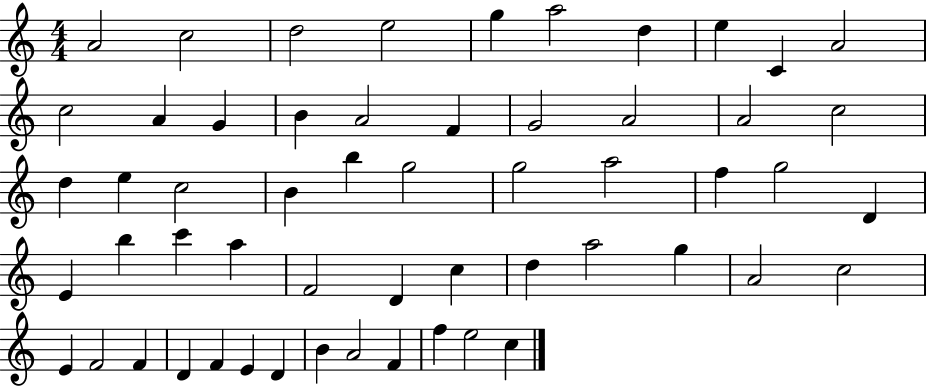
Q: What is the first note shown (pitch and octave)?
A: A4